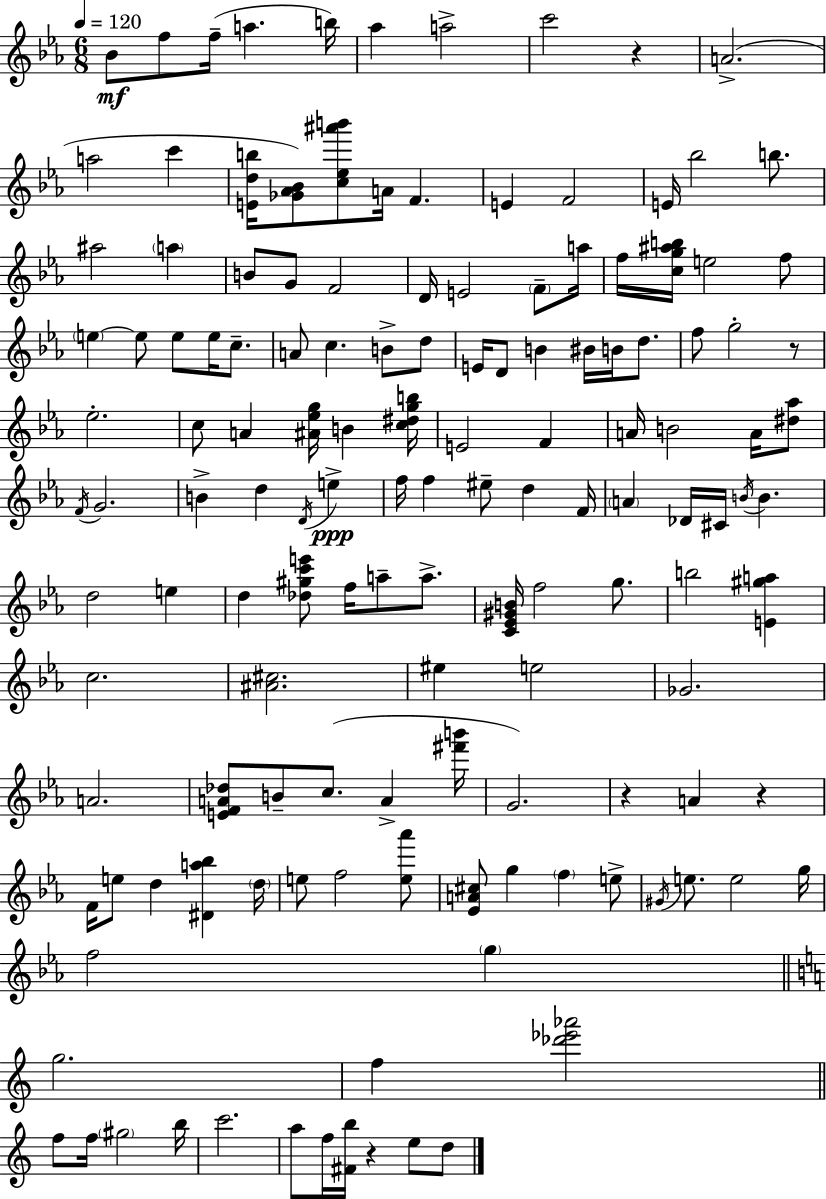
Bb4/e F5/e F5/s A5/q. B5/s Ab5/q A5/h C6/h R/q A4/h. A5/h C6/q [E4,D5,B5]/s [Gb4,Ab4,Bb4]/e [C5,Eb5,A#6,B6]/e A4/s F4/q. E4/q F4/h E4/s Bb5/h B5/e. A#5/h A5/q B4/e G4/e F4/h D4/s E4/h F4/e A5/s F5/s [C5,G5,A#5,B5]/s E5/h F5/e E5/q E5/e E5/e E5/s C5/e. A4/e C5/q. B4/e D5/e E4/s D4/e B4/q B#4/s B4/s D5/e. F5/e G5/h R/e Eb5/h. C5/e A4/q [A#4,Eb5,G5]/s B4/q [C5,D#5,G5,B5]/s E4/h F4/q A4/s B4/h A4/s [D#5,Ab5]/e {F4/s} G4/h. B4/q D5/q {D4/s} E5/q F5/s F5/q E#5/e D5/q F4/s A4/q Db4/s C#4/s {B4/s} B4/q. D5/h E5/q D5/q [Db5,G#5,C6,E6]/e F5/s A5/e A5/e. [C4,Eb4,G#4,B4]/s F5/h G5/e. B5/h [E4,G#5,A5]/q C5/h. [A#4,C#5]/h. E#5/q E5/h Gb4/h. A4/h. [E4,F4,A4,Db5]/e B4/e C5/e. A4/q [F#6,B6]/s G4/h. R/q A4/q R/q F4/s E5/e D5/q [D#4,A5,Bb5]/q D5/s E5/e F5/h [E5,Ab6]/e [Eb4,A4,C#5]/e G5/q F5/q E5/e {G#4/s} E5/e. E5/h G5/s F5/h G5/q G5/h. F5/q [Db6,Eb6,Ab6]/h F5/e F5/s G#5/h B5/s C6/h. A5/e F5/s [F#4,B5]/s R/q E5/e D5/e